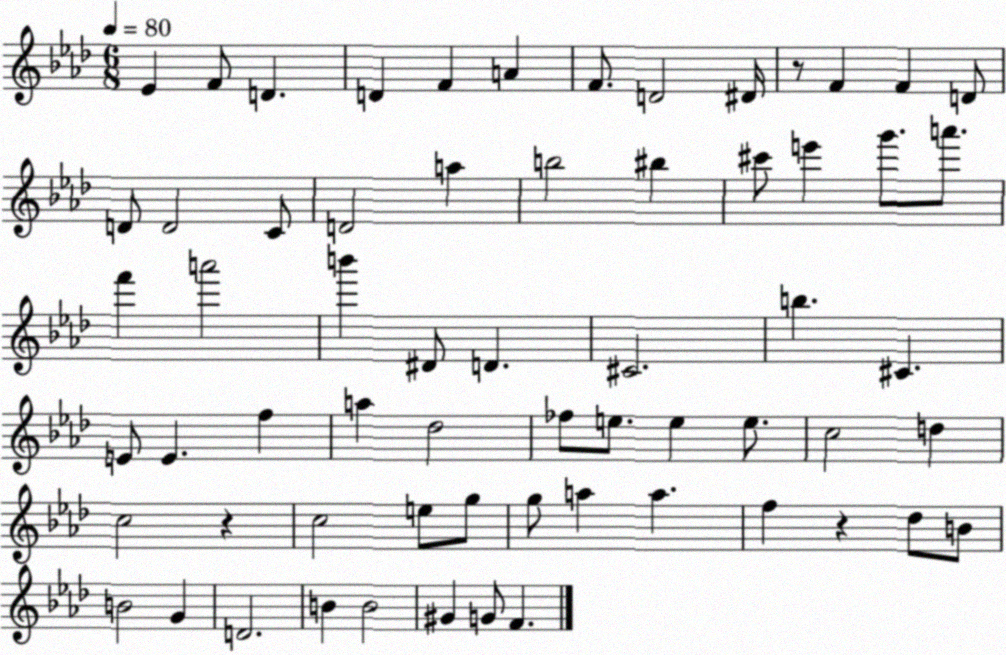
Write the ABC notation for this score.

X:1
T:
M:6/8
L:1/8
Q:1/4=80
K:Ab
E2 F =D3 | =D2 F2 =A2 | F3/2 =D4 ^D/2 | z F2 F2 =D |
=D =D4 C | =D4 =a2 | =b4 ^b2 | ^c' =e'2 g'3/2 =a'3/2 |
f'2 =a'4 | =b'2 ^D =D3 | ^C6 | =b3 ^C3 |
=E =E3 f2 | =a2 d4 | _f =e3/2 =e2 =e3/2 | c4 =d2 |
c4 z2 | c4 =e g | g =a2 =a3 | f2 z2 d =B |
=B4 G2 | =D6 | =B2 =B4 | ^G2 =G F3 |]